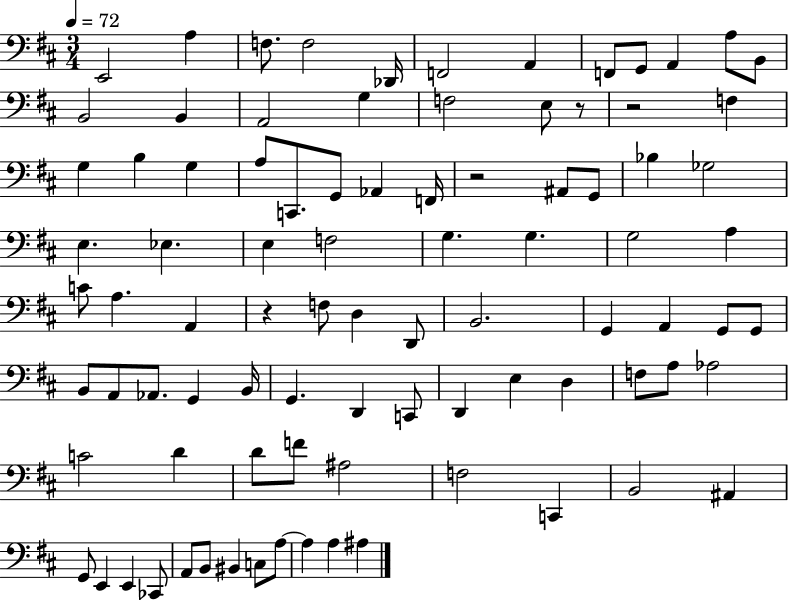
{
  \clef bass
  \numericTimeSignature
  \time 3/4
  \key d \major
  \tempo 4 = 72
  e,2 a4 | f8. f2 des,16 | f,2 a,4 | f,8 g,8 a,4 a8 b,8 | \break b,2 b,4 | a,2 g4 | f2 e8 r8 | r2 f4 | \break g4 b4 g4 | a8 c,8. g,8 aes,4 f,16 | r2 ais,8 g,8 | bes4 ges2 | \break e4. ees4. | e4 f2 | g4. g4. | g2 a4 | \break c'8 a4. a,4 | r4 f8 d4 d,8 | b,2. | g,4 a,4 g,8 g,8 | \break b,8 a,8 aes,8. g,4 b,16 | g,4. d,4 c,8 | d,4 e4 d4 | f8 a8 aes2 | \break c'2 d'4 | d'8 f'8 ais2 | f2 c,4 | b,2 ais,4 | \break g,8 e,4 e,4 ces,8 | a,8 b,8 bis,4 c8 a8~ | a4 a4 ais4 | \bar "|."
}